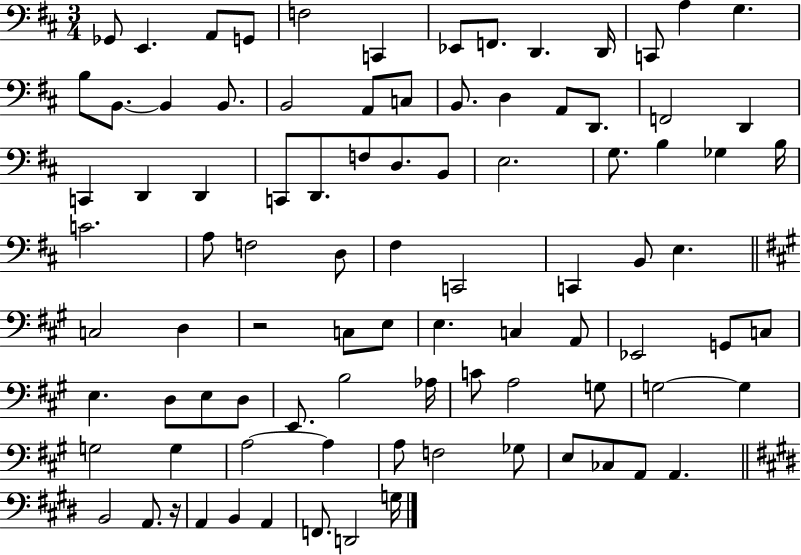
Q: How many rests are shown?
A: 2